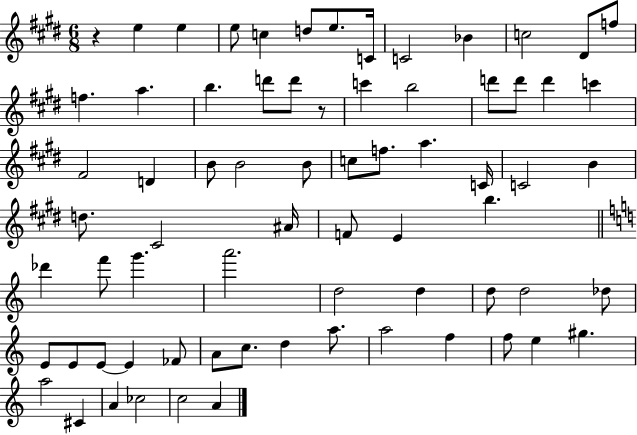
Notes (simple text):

R/q E5/q E5/q E5/e C5/q D5/e E5/e. C4/s C4/h Bb4/q C5/h D#4/e F5/e F5/q. A5/q. B5/q. D6/e D6/e R/e C6/q B5/h D6/e D6/e D6/q C6/q F#4/h D4/q B4/e B4/h B4/e C5/e F5/e. A5/q. C4/s C4/h B4/q D5/e. C#4/h A#4/s F4/e E4/q B5/q. Db6/q F6/e G6/q. A6/h. D5/h D5/q D5/e D5/h Db5/e E4/e E4/e E4/e E4/q Fb4/e A4/e C5/e. D5/q A5/e. A5/h F5/q F5/e E5/q G#5/q. A5/h C#4/q A4/q Cb5/h C5/h A4/q